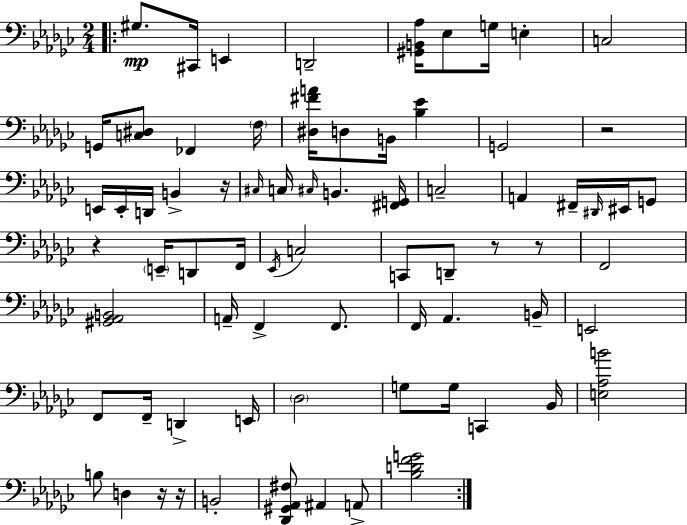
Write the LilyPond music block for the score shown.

{
  \clef bass
  \numericTimeSignature
  \time 2/4
  \key ees \minor
  \repeat volta 2 { \bar ".|:" gis8.\mp cis,16 e,4 | d,2-- | <gis, b, aes>16 ees8 g16 e4-. | c2 | \break g,16 <c dis>8 fes,4 \parenthesize f16 | <dis fis' a'>16 d8 b,16 <bes ees'>4 | g,2 | r2 | \break e,16 e,16-. d,16 b,4-> r16 | \grace { cis16 } c16 \grace { cis16 } b,4. <fis, g,>16 | c2-- | a,4 fis,16-- \grace { dis,16 } eis,16 g,8 | \break r4 \parenthesize e,16-- d,8 f,16 | \acciaccatura { ees,16 } c2 | c,8 d,8-- r8 r8 | f,2 | \break <gis, aes, b,>2 | a,16-- f,4-> f,8. | f,16 aes,4. b,16-- | e,2 | \break f,8 f,16-- d,4-> e,16 | \parenthesize des2 | g8 g16 c,4 bes,16 | <e aes b'>2 | \break b8 d4 r16 r16 | b,2-. | <des, gis, aes, fis>8 ais,4 a,8-> | <bes d' f' g'>2 | \break }
}